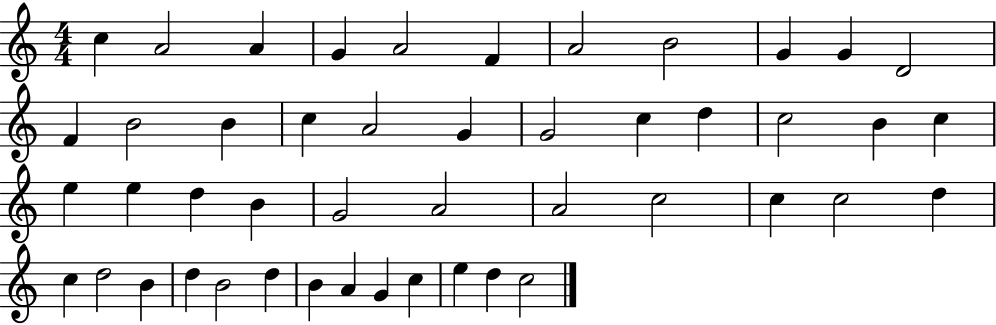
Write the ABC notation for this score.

X:1
T:
M:4/4
L:1/8
K:C
c2 A4 A2 | G2 A4 F2 | A4 B4 | G2 G2 D4 |
F2 B4 B2 | c2 A4 G2 | G4 c2 d2 | c4 B2 c2 |
e2 e2 d2 B2 | G4 A4 | A4 c4 | c2 c4 d2 |
c2 d4 B2 | d2 B4 d2 | B2 A2 G2 c2 | e2 d2 c4 |]